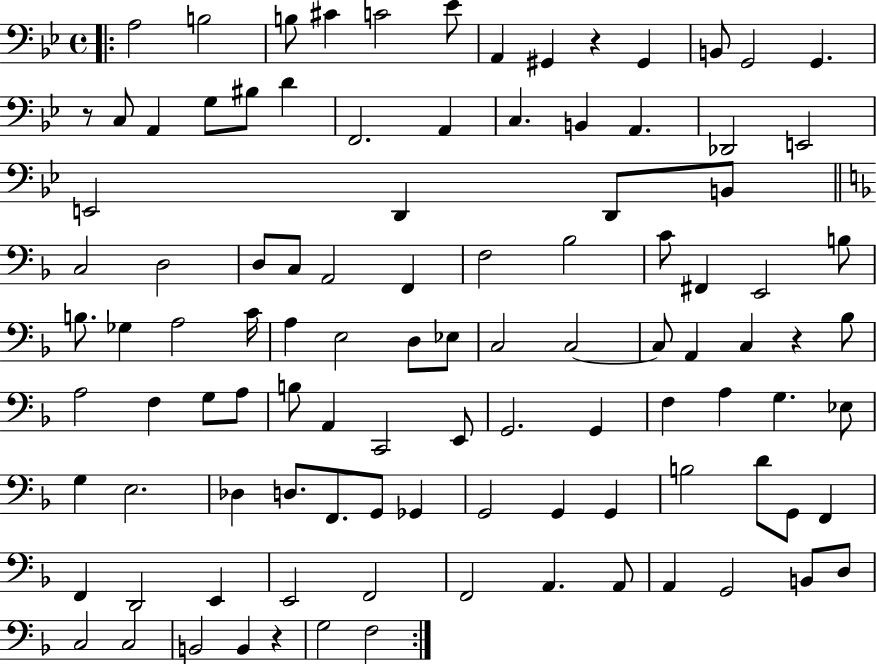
A3/h B3/h B3/e C#4/q C4/h Eb4/e A2/q G#2/q R/q G#2/q B2/e G2/h G2/q. R/e C3/e A2/q G3/e B#3/e D4/q F2/h. A2/q C3/q. B2/q A2/q. Db2/h E2/h E2/h D2/q D2/e B2/e C3/h D3/h D3/e C3/e A2/h F2/q F3/h Bb3/h C4/e F#2/q E2/h B3/e B3/e. Gb3/q A3/h C4/s A3/q E3/h D3/e Eb3/e C3/h C3/h C3/e A2/q C3/q R/q Bb3/e A3/h F3/q G3/e A3/e B3/e A2/q C2/h E2/e G2/h. G2/q F3/q A3/q G3/q. Eb3/e G3/q E3/h. Db3/q D3/e. F2/e. G2/e Gb2/q G2/h G2/q G2/q B3/h D4/e G2/e F2/q F2/q D2/h E2/q E2/h F2/h F2/h A2/q. A2/e A2/q G2/h B2/e D3/e C3/h C3/h B2/h B2/q R/q G3/h F3/h